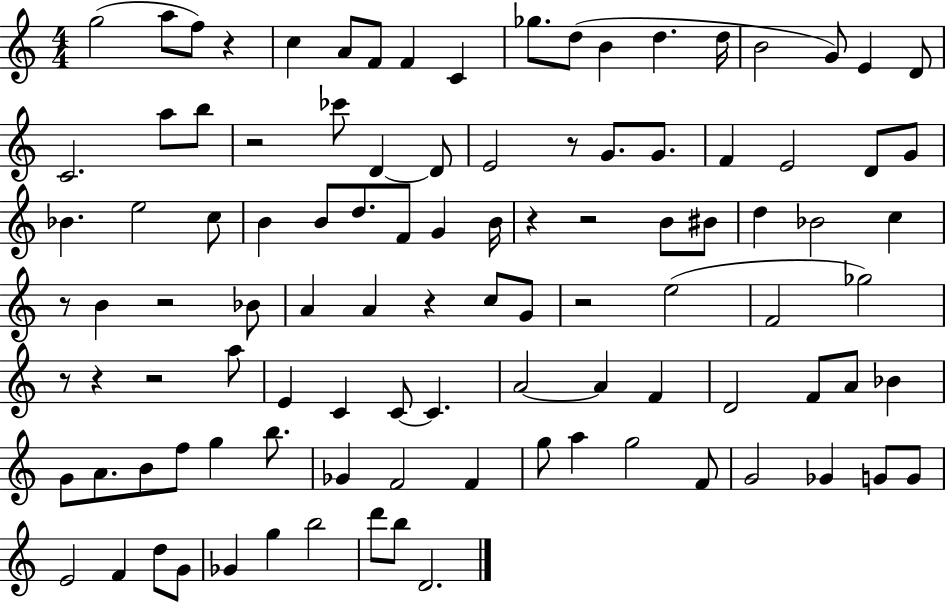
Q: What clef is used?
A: treble